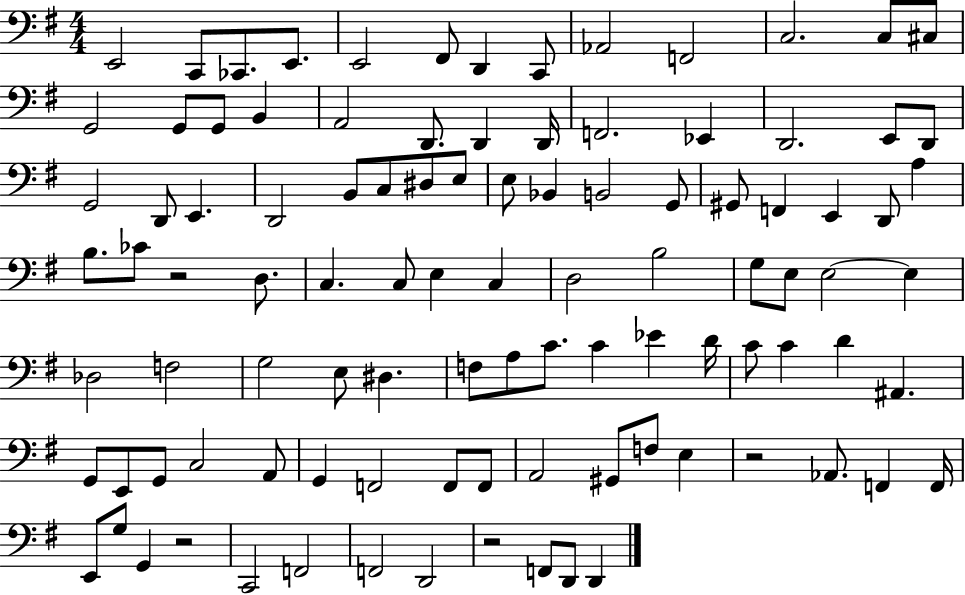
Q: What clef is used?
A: bass